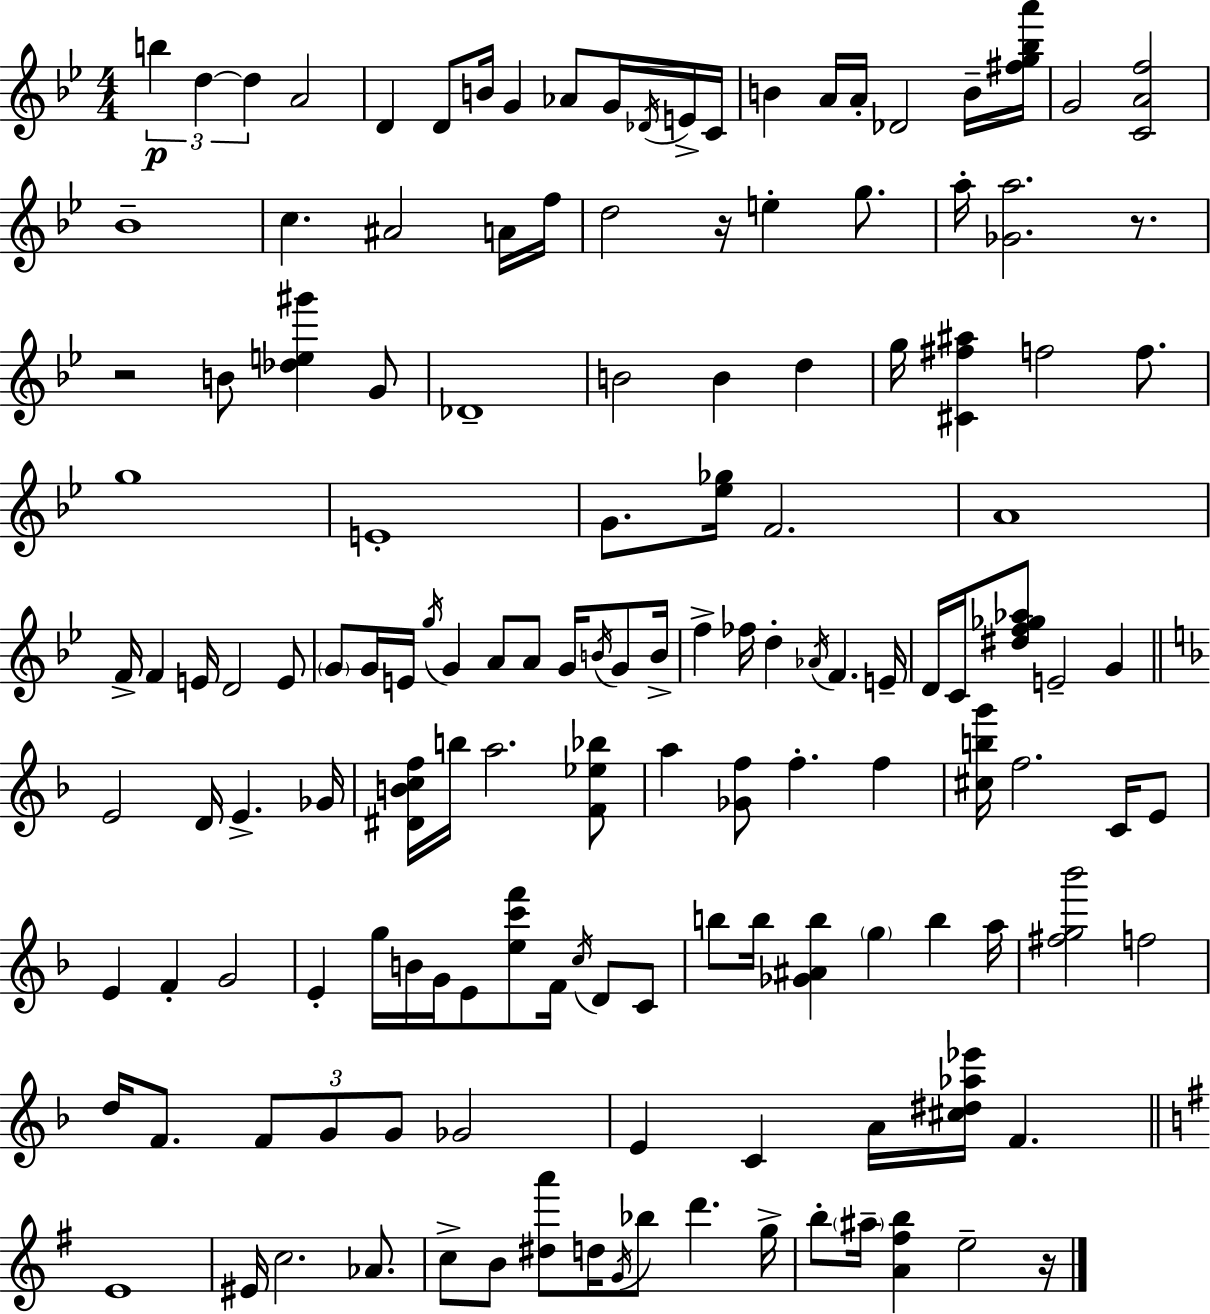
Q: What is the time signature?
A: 4/4